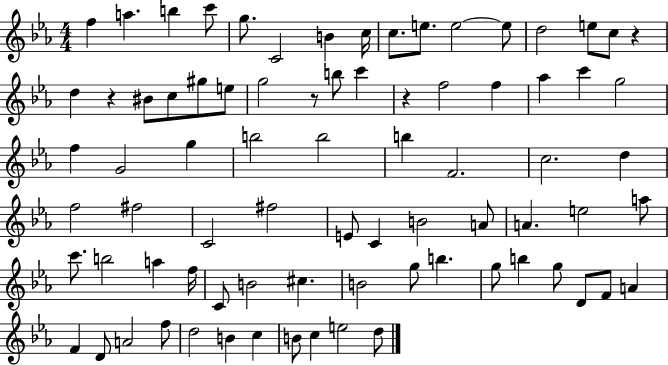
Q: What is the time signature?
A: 4/4